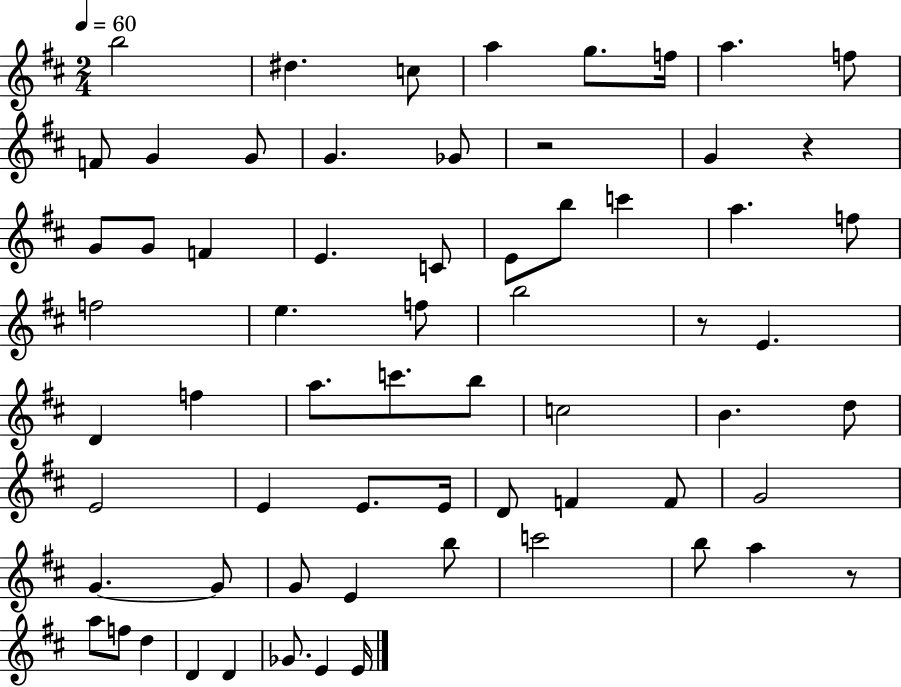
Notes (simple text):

B5/h D#5/q. C5/e A5/q G5/e. F5/s A5/q. F5/e F4/e G4/q G4/e G4/q. Gb4/e R/h G4/q R/q G4/e G4/e F4/q E4/q. C4/e E4/e B5/e C6/q A5/q. F5/e F5/h E5/q. F5/e B5/h R/e E4/q. D4/q F5/q A5/e. C6/e. B5/e C5/h B4/q. D5/e E4/h E4/q E4/e. E4/s D4/e F4/q F4/e G4/h G4/q. G4/e G4/e E4/q B5/e C6/h B5/e A5/q R/e A5/e F5/e D5/q D4/q D4/q Gb4/e. E4/q E4/s